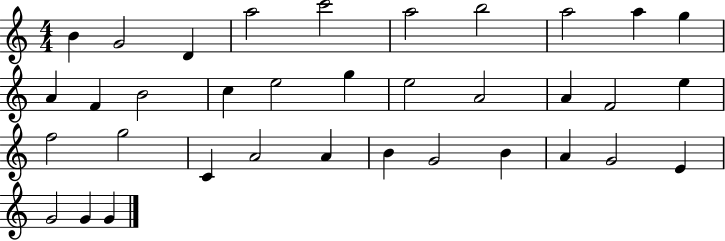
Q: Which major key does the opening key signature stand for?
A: C major